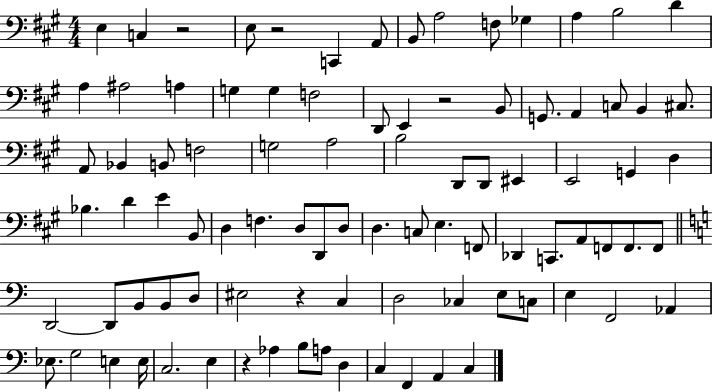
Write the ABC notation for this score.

X:1
T:
M:4/4
L:1/8
K:A clef=bass
E,2 =C,2 z4 | E, z4 =C,,2 A,, | B,, A,4 =F, _G,2 | A,2 B,4 D2 |
A,2 ^A,4 =A,2 | =G,2 =G,2 =F,4 | D,, E,,2 z4 B,, | =G,,3/2 A,,2 =C, B,,2 ^C,3/2 |
A,, _B,,2 =B,, =F,4 | =G,4 A,4 | B,4 D,, D,, ^E,,2 | E,,4 =G,,2 D,2 |
_B,3 D2 E2 =B,, | D,2 =F,3 D, D,, D, | D,3 =C, E,3 =F,, | _D,,2 =C,,3/2 A,, =F,, =F,,3/2 =F,, ||
K:C clef=bass
D,,4- D,, B,, B,, D, | ^E,4 z2 C,2 | D,4 _C,2 E, =C, | E,2 F,,4 _A,,2 |
_E,3/2 G,4 =E,2 =E,/2 | C,6 E,2 | z2 _A,2 B, =A, D,2 | C,2 F,,2 A,,2 C,2 |]